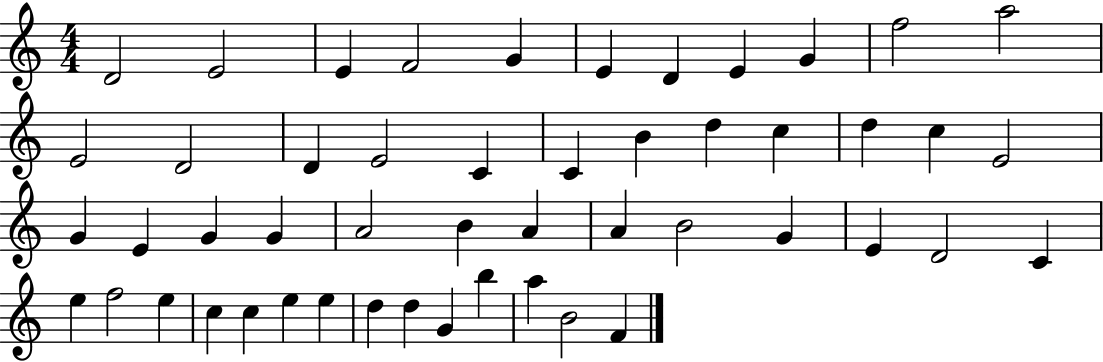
D4/h E4/h E4/q F4/h G4/q E4/q D4/q E4/q G4/q F5/h A5/h E4/h D4/h D4/q E4/h C4/q C4/q B4/q D5/q C5/q D5/q C5/q E4/h G4/q E4/q G4/q G4/q A4/h B4/q A4/q A4/q B4/h G4/q E4/q D4/h C4/q E5/q F5/h E5/q C5/q C5/q E5/q E5/q D5/q D5/q G4/q B5/q A5/q B4/h F4/q